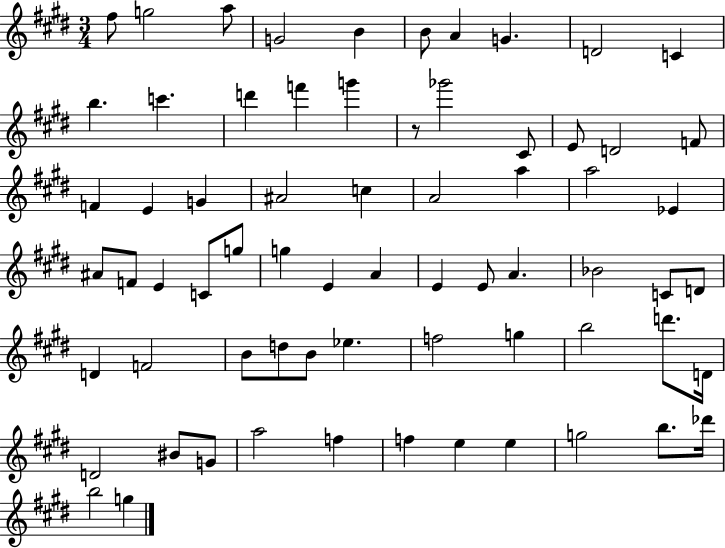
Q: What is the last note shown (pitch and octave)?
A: G5